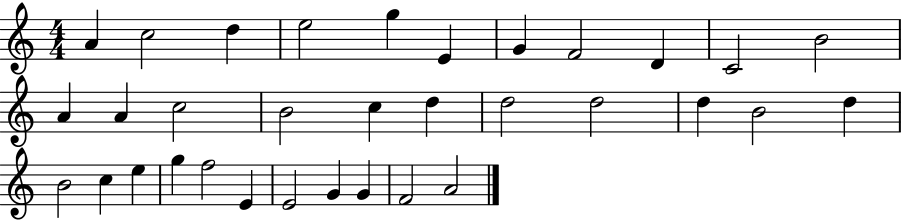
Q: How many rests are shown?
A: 0